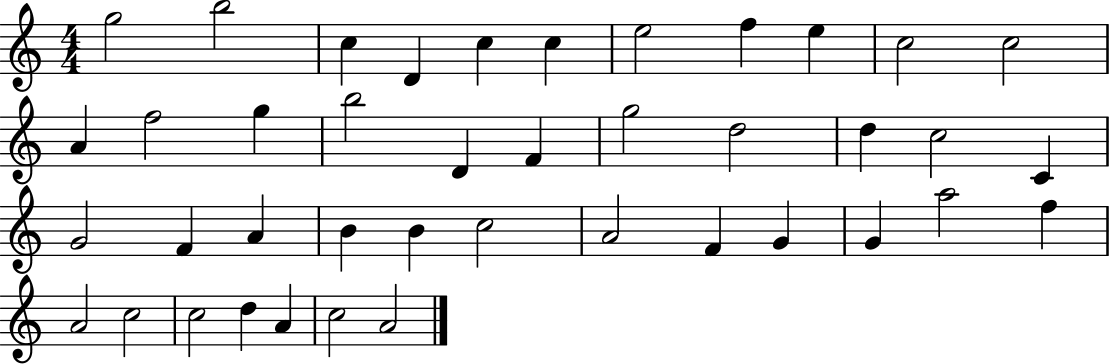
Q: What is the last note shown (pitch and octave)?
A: A4